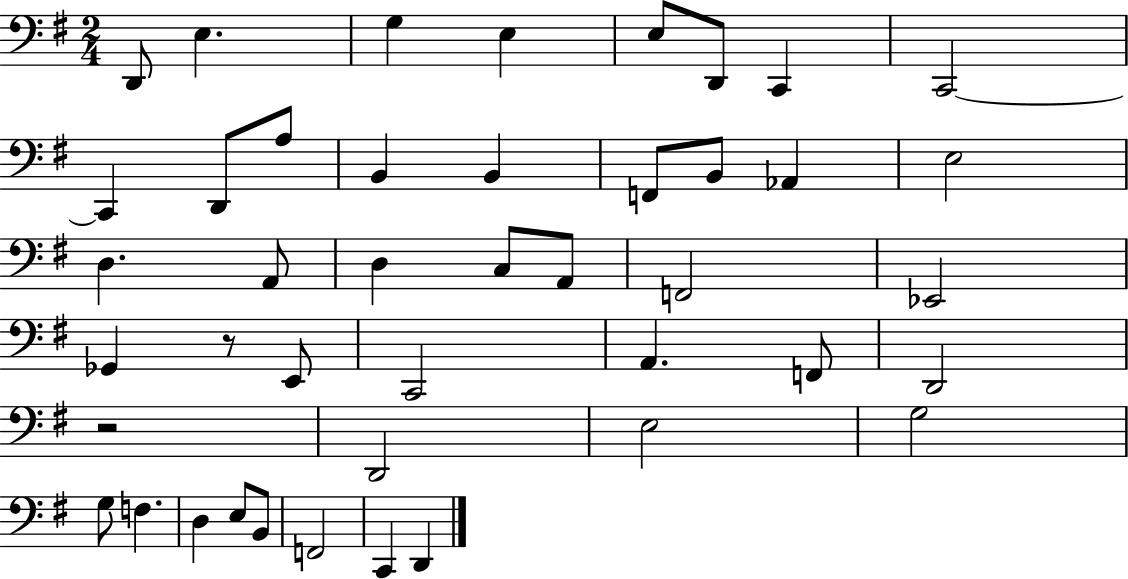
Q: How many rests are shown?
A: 2